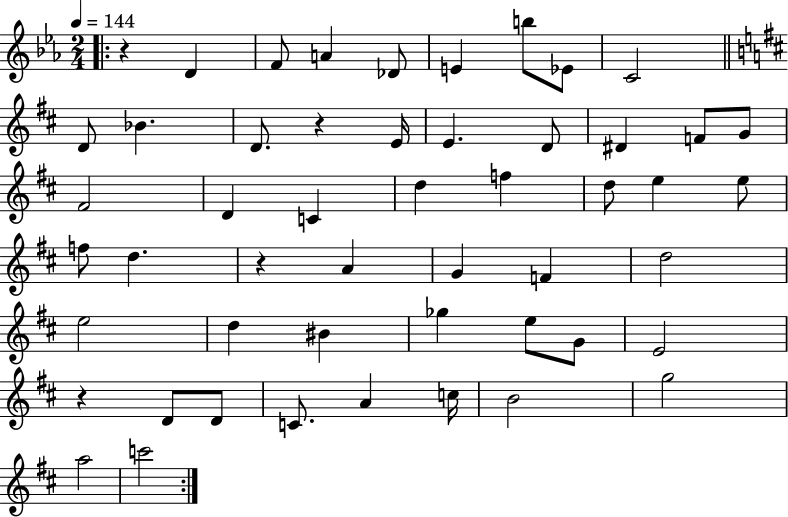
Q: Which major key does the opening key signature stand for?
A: Eb major